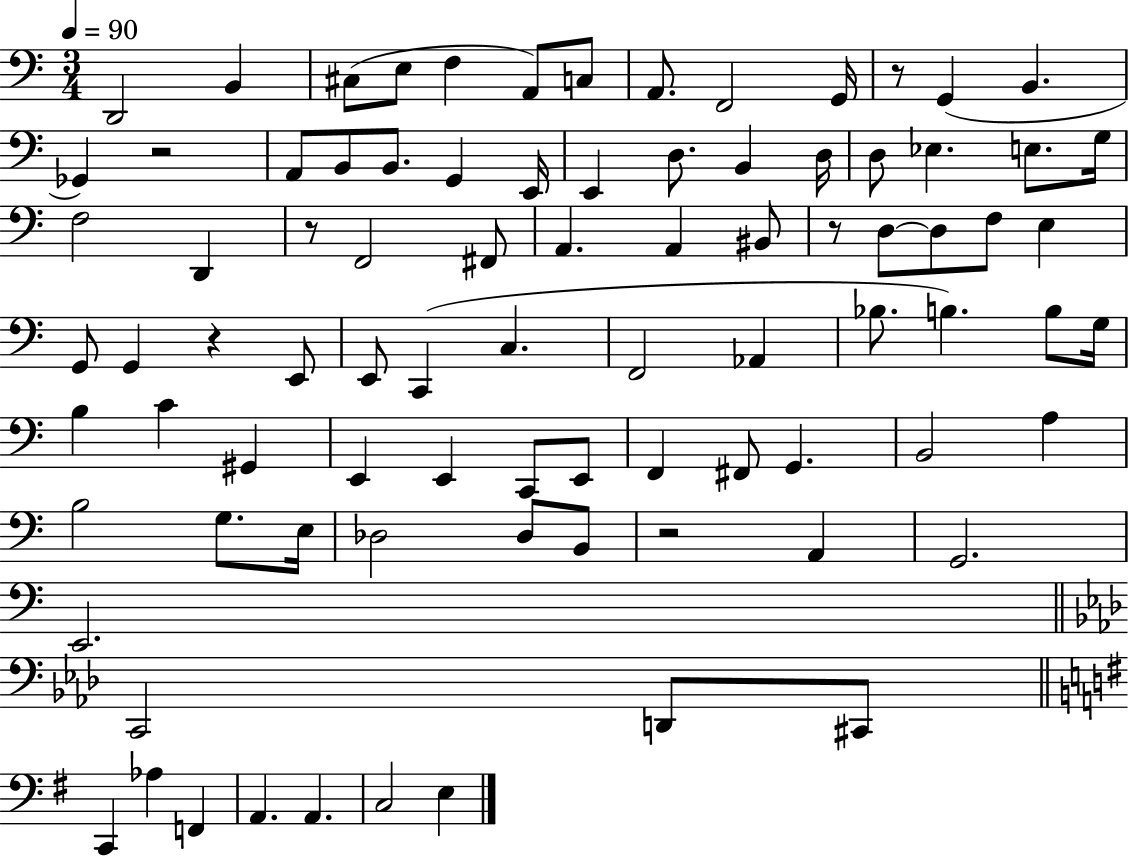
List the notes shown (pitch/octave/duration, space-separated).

D2/h B2/q C#3/e E3/e F3/q A2/e C3/e A2/e. F2/h G2/s R/e G2/q B2/q. Gb2/q R/h A2/e B2/e B2/e. G2/q E2/s E2/q D3/e. B2/q D3/s D3/e Eb3/q. E3/e. G3/s F3/h D2/q R/e F2/h F#2/e A2/q. A2/q B#2/e R/e D3/e D3/e F3/e E3/q G2/e G2/q R/q E2/e E2/e C2/q C3/q. F2/h Ab2/q Bb3/e. B3/q. B3/e G3/s B3/q C4/q G#2/q E2/q E2/q C2/e E2/e F2/q F#2/e G2/q. B2/h A3/q B3/h G3/e. E3/s Db3/h Db3/e B2/e R/h A2/q G2/h. E2/h. C2/h D2/e C#2/e C2/q Ab3/q F2/q A2/q. A2/q. C3/h E3/q